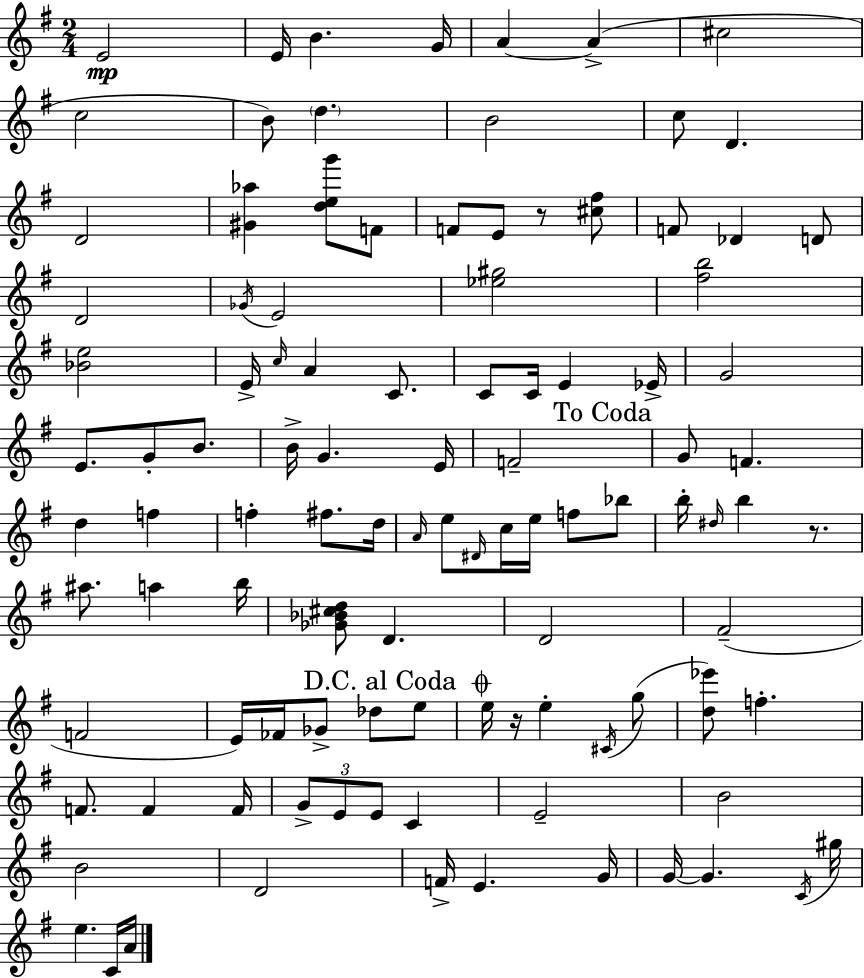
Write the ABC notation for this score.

X:1
T:
M:2/4
L:1/8
K:G
!mp!E4 | E/2 B3 G/2 | A2- (!accent!A2 | ^c4 |
c4 | B) d3 | B4 | c D3 |
D4 | [^G_a]2 [de=g'] =F | =F E z [^c^f] | =F _D2 =D |
D4 | {/_G/2} E4 | [_e^g]4 | [fb]4 |
[_Be]4 | !accent!E/2 {c/2} A2 C3/2 | C C/2 E2 !accent!_E/2 | G4 |
E3/2 .G B3/2 | !accent!B/2 G3 E/2 | !tenuto!=F4 "^To Coda"| G =F3 |
d2 =f2 | .=f2 ^f3/2 d/2 | {A/2} e {^D/2} c/2 e/2 =f _b | .b/2 {^d/2} b2 z3/2 |
^a3/2 =a2 b/2 | [_G_B^cd] D3 | D4 | (!tenuto!F4 |
=F4 | E/2) _F/2 !accent!_G _d e "^D.C. al Coda"| !coda!e/2 z/2 .e2 {/^C/2} (g | [d_e']) .=f3 |
=F3/2 =F2 =F/2 | (3!accent!G E E C2 | !tenuto!E4 | B4 |
B4 | D4 | !accent!=F/2 E3 G/2 | G/2- G3 {/C/2} ^g/2 |
e3 C/2 A/2 |]